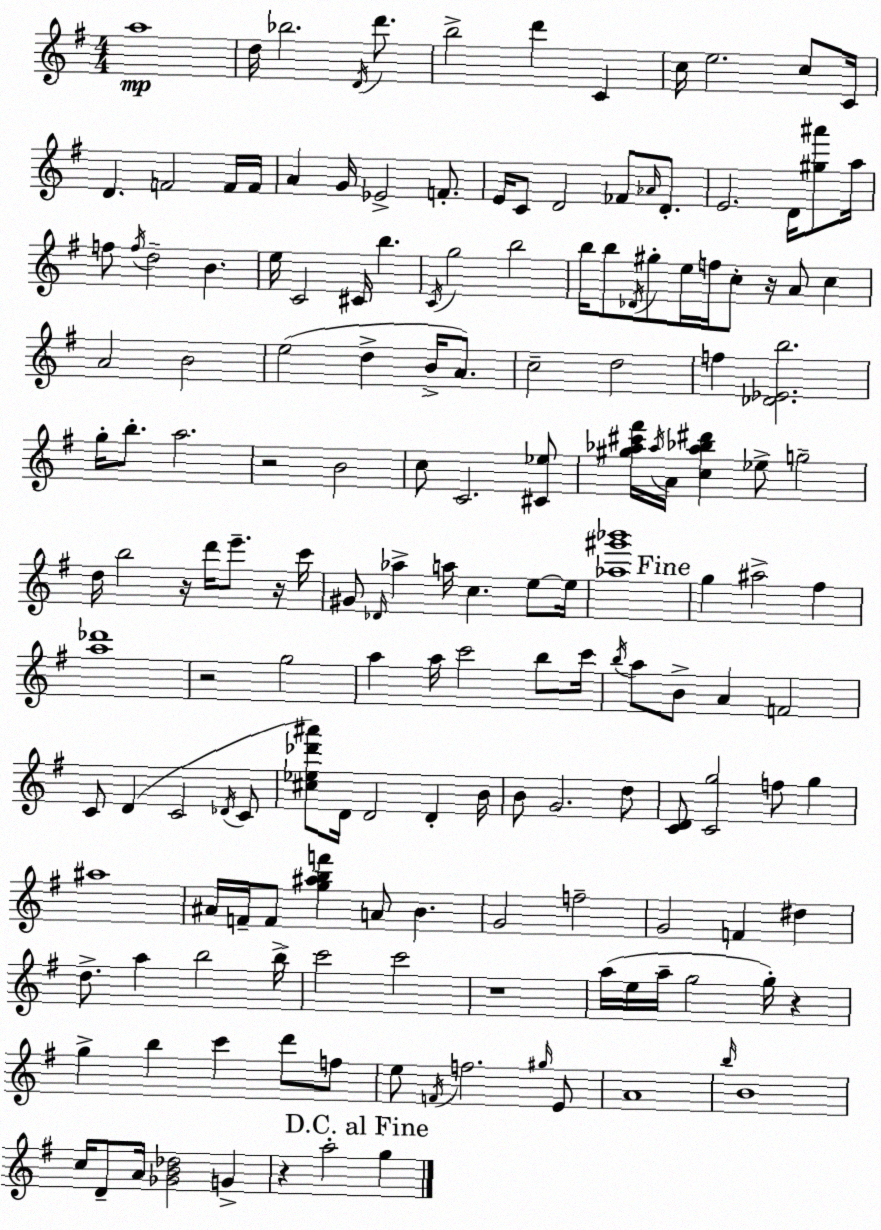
X:1
T:
M:4/4
L:1/8
K:G
!mp!a8 | d/2 _b6 {/D/2} d'3/2 | !accent!b4 d'2 C2 | c/2 e6 c C/2 |
D3 =F4 =F/2 =F/2 | A2 G/2 !accent!_E4 .=F3/2 | E/2 C D4 _F {_A/2} .D3/2 | E6 D/2 [^g^a'] =a/2 |
=f {/=f/2} !tenuto!d4 B3 | e/2 C4 ^C/2 b3 | {/C/2} g4 b4 | b/2 b {/_D/2} .^g e/2 =f/2 .c z/2 A c2 |
A4 B4 | (e4 !accent!d2 !accent!B/2 A3/2) | !tenuto!c4 d4 | =f2 [_D_Eb]6 |
.g/2 .b3/2 a6 | z4 B4 | c C6 [^C_e] | [^g_a^c'f']/2 {/_a/2} =A/2 [=c_a_b^d']2 !accent!_e !tenuto!=g4 |
d/2 b4 z/2 d'/2 !tenuto!e'3/2 z/2 c'/2 | ^G {_D/2} !accent!_a2 =a/2 c3 e- e/2 | [_a^g'_b']8 "^Fine"| g2 !accent!^a4 f2 |
[a_d']8 | z4 g4 | a2 a/2 c'4 b c'/2 | {/b/2} a !accent!B A2 =F4 |
C (D2 C4 {/_D/2} C | [^c_e_d'^a']) =D/2 =D4 .=D2 B/2 | B G6 d | [CD] [Cg]4 =f g2 |
^a8 | ^A/2 !tenuto!=F/2 =F [g^ab=f']2 =A B3 | G4 !tenuto!=f4 | G4 =F2 ^d2 |
!accent!d3/2 a2 b4 !accent!b/2 | c'4 c'4 | z8 | (a/2 e/2 !tenuto!a/2 g4 .g/2) z2 |
!accent!g2 b2 c'2 d' =f | e {/=F/2} =f6 {^g/2} E | A8 | {b/2} B8 |
c/2 !tenuto!D A/2 [_GB_d]4 !accent!=G2 | z2 .a4 g2 "^D.C. al Fine"|]